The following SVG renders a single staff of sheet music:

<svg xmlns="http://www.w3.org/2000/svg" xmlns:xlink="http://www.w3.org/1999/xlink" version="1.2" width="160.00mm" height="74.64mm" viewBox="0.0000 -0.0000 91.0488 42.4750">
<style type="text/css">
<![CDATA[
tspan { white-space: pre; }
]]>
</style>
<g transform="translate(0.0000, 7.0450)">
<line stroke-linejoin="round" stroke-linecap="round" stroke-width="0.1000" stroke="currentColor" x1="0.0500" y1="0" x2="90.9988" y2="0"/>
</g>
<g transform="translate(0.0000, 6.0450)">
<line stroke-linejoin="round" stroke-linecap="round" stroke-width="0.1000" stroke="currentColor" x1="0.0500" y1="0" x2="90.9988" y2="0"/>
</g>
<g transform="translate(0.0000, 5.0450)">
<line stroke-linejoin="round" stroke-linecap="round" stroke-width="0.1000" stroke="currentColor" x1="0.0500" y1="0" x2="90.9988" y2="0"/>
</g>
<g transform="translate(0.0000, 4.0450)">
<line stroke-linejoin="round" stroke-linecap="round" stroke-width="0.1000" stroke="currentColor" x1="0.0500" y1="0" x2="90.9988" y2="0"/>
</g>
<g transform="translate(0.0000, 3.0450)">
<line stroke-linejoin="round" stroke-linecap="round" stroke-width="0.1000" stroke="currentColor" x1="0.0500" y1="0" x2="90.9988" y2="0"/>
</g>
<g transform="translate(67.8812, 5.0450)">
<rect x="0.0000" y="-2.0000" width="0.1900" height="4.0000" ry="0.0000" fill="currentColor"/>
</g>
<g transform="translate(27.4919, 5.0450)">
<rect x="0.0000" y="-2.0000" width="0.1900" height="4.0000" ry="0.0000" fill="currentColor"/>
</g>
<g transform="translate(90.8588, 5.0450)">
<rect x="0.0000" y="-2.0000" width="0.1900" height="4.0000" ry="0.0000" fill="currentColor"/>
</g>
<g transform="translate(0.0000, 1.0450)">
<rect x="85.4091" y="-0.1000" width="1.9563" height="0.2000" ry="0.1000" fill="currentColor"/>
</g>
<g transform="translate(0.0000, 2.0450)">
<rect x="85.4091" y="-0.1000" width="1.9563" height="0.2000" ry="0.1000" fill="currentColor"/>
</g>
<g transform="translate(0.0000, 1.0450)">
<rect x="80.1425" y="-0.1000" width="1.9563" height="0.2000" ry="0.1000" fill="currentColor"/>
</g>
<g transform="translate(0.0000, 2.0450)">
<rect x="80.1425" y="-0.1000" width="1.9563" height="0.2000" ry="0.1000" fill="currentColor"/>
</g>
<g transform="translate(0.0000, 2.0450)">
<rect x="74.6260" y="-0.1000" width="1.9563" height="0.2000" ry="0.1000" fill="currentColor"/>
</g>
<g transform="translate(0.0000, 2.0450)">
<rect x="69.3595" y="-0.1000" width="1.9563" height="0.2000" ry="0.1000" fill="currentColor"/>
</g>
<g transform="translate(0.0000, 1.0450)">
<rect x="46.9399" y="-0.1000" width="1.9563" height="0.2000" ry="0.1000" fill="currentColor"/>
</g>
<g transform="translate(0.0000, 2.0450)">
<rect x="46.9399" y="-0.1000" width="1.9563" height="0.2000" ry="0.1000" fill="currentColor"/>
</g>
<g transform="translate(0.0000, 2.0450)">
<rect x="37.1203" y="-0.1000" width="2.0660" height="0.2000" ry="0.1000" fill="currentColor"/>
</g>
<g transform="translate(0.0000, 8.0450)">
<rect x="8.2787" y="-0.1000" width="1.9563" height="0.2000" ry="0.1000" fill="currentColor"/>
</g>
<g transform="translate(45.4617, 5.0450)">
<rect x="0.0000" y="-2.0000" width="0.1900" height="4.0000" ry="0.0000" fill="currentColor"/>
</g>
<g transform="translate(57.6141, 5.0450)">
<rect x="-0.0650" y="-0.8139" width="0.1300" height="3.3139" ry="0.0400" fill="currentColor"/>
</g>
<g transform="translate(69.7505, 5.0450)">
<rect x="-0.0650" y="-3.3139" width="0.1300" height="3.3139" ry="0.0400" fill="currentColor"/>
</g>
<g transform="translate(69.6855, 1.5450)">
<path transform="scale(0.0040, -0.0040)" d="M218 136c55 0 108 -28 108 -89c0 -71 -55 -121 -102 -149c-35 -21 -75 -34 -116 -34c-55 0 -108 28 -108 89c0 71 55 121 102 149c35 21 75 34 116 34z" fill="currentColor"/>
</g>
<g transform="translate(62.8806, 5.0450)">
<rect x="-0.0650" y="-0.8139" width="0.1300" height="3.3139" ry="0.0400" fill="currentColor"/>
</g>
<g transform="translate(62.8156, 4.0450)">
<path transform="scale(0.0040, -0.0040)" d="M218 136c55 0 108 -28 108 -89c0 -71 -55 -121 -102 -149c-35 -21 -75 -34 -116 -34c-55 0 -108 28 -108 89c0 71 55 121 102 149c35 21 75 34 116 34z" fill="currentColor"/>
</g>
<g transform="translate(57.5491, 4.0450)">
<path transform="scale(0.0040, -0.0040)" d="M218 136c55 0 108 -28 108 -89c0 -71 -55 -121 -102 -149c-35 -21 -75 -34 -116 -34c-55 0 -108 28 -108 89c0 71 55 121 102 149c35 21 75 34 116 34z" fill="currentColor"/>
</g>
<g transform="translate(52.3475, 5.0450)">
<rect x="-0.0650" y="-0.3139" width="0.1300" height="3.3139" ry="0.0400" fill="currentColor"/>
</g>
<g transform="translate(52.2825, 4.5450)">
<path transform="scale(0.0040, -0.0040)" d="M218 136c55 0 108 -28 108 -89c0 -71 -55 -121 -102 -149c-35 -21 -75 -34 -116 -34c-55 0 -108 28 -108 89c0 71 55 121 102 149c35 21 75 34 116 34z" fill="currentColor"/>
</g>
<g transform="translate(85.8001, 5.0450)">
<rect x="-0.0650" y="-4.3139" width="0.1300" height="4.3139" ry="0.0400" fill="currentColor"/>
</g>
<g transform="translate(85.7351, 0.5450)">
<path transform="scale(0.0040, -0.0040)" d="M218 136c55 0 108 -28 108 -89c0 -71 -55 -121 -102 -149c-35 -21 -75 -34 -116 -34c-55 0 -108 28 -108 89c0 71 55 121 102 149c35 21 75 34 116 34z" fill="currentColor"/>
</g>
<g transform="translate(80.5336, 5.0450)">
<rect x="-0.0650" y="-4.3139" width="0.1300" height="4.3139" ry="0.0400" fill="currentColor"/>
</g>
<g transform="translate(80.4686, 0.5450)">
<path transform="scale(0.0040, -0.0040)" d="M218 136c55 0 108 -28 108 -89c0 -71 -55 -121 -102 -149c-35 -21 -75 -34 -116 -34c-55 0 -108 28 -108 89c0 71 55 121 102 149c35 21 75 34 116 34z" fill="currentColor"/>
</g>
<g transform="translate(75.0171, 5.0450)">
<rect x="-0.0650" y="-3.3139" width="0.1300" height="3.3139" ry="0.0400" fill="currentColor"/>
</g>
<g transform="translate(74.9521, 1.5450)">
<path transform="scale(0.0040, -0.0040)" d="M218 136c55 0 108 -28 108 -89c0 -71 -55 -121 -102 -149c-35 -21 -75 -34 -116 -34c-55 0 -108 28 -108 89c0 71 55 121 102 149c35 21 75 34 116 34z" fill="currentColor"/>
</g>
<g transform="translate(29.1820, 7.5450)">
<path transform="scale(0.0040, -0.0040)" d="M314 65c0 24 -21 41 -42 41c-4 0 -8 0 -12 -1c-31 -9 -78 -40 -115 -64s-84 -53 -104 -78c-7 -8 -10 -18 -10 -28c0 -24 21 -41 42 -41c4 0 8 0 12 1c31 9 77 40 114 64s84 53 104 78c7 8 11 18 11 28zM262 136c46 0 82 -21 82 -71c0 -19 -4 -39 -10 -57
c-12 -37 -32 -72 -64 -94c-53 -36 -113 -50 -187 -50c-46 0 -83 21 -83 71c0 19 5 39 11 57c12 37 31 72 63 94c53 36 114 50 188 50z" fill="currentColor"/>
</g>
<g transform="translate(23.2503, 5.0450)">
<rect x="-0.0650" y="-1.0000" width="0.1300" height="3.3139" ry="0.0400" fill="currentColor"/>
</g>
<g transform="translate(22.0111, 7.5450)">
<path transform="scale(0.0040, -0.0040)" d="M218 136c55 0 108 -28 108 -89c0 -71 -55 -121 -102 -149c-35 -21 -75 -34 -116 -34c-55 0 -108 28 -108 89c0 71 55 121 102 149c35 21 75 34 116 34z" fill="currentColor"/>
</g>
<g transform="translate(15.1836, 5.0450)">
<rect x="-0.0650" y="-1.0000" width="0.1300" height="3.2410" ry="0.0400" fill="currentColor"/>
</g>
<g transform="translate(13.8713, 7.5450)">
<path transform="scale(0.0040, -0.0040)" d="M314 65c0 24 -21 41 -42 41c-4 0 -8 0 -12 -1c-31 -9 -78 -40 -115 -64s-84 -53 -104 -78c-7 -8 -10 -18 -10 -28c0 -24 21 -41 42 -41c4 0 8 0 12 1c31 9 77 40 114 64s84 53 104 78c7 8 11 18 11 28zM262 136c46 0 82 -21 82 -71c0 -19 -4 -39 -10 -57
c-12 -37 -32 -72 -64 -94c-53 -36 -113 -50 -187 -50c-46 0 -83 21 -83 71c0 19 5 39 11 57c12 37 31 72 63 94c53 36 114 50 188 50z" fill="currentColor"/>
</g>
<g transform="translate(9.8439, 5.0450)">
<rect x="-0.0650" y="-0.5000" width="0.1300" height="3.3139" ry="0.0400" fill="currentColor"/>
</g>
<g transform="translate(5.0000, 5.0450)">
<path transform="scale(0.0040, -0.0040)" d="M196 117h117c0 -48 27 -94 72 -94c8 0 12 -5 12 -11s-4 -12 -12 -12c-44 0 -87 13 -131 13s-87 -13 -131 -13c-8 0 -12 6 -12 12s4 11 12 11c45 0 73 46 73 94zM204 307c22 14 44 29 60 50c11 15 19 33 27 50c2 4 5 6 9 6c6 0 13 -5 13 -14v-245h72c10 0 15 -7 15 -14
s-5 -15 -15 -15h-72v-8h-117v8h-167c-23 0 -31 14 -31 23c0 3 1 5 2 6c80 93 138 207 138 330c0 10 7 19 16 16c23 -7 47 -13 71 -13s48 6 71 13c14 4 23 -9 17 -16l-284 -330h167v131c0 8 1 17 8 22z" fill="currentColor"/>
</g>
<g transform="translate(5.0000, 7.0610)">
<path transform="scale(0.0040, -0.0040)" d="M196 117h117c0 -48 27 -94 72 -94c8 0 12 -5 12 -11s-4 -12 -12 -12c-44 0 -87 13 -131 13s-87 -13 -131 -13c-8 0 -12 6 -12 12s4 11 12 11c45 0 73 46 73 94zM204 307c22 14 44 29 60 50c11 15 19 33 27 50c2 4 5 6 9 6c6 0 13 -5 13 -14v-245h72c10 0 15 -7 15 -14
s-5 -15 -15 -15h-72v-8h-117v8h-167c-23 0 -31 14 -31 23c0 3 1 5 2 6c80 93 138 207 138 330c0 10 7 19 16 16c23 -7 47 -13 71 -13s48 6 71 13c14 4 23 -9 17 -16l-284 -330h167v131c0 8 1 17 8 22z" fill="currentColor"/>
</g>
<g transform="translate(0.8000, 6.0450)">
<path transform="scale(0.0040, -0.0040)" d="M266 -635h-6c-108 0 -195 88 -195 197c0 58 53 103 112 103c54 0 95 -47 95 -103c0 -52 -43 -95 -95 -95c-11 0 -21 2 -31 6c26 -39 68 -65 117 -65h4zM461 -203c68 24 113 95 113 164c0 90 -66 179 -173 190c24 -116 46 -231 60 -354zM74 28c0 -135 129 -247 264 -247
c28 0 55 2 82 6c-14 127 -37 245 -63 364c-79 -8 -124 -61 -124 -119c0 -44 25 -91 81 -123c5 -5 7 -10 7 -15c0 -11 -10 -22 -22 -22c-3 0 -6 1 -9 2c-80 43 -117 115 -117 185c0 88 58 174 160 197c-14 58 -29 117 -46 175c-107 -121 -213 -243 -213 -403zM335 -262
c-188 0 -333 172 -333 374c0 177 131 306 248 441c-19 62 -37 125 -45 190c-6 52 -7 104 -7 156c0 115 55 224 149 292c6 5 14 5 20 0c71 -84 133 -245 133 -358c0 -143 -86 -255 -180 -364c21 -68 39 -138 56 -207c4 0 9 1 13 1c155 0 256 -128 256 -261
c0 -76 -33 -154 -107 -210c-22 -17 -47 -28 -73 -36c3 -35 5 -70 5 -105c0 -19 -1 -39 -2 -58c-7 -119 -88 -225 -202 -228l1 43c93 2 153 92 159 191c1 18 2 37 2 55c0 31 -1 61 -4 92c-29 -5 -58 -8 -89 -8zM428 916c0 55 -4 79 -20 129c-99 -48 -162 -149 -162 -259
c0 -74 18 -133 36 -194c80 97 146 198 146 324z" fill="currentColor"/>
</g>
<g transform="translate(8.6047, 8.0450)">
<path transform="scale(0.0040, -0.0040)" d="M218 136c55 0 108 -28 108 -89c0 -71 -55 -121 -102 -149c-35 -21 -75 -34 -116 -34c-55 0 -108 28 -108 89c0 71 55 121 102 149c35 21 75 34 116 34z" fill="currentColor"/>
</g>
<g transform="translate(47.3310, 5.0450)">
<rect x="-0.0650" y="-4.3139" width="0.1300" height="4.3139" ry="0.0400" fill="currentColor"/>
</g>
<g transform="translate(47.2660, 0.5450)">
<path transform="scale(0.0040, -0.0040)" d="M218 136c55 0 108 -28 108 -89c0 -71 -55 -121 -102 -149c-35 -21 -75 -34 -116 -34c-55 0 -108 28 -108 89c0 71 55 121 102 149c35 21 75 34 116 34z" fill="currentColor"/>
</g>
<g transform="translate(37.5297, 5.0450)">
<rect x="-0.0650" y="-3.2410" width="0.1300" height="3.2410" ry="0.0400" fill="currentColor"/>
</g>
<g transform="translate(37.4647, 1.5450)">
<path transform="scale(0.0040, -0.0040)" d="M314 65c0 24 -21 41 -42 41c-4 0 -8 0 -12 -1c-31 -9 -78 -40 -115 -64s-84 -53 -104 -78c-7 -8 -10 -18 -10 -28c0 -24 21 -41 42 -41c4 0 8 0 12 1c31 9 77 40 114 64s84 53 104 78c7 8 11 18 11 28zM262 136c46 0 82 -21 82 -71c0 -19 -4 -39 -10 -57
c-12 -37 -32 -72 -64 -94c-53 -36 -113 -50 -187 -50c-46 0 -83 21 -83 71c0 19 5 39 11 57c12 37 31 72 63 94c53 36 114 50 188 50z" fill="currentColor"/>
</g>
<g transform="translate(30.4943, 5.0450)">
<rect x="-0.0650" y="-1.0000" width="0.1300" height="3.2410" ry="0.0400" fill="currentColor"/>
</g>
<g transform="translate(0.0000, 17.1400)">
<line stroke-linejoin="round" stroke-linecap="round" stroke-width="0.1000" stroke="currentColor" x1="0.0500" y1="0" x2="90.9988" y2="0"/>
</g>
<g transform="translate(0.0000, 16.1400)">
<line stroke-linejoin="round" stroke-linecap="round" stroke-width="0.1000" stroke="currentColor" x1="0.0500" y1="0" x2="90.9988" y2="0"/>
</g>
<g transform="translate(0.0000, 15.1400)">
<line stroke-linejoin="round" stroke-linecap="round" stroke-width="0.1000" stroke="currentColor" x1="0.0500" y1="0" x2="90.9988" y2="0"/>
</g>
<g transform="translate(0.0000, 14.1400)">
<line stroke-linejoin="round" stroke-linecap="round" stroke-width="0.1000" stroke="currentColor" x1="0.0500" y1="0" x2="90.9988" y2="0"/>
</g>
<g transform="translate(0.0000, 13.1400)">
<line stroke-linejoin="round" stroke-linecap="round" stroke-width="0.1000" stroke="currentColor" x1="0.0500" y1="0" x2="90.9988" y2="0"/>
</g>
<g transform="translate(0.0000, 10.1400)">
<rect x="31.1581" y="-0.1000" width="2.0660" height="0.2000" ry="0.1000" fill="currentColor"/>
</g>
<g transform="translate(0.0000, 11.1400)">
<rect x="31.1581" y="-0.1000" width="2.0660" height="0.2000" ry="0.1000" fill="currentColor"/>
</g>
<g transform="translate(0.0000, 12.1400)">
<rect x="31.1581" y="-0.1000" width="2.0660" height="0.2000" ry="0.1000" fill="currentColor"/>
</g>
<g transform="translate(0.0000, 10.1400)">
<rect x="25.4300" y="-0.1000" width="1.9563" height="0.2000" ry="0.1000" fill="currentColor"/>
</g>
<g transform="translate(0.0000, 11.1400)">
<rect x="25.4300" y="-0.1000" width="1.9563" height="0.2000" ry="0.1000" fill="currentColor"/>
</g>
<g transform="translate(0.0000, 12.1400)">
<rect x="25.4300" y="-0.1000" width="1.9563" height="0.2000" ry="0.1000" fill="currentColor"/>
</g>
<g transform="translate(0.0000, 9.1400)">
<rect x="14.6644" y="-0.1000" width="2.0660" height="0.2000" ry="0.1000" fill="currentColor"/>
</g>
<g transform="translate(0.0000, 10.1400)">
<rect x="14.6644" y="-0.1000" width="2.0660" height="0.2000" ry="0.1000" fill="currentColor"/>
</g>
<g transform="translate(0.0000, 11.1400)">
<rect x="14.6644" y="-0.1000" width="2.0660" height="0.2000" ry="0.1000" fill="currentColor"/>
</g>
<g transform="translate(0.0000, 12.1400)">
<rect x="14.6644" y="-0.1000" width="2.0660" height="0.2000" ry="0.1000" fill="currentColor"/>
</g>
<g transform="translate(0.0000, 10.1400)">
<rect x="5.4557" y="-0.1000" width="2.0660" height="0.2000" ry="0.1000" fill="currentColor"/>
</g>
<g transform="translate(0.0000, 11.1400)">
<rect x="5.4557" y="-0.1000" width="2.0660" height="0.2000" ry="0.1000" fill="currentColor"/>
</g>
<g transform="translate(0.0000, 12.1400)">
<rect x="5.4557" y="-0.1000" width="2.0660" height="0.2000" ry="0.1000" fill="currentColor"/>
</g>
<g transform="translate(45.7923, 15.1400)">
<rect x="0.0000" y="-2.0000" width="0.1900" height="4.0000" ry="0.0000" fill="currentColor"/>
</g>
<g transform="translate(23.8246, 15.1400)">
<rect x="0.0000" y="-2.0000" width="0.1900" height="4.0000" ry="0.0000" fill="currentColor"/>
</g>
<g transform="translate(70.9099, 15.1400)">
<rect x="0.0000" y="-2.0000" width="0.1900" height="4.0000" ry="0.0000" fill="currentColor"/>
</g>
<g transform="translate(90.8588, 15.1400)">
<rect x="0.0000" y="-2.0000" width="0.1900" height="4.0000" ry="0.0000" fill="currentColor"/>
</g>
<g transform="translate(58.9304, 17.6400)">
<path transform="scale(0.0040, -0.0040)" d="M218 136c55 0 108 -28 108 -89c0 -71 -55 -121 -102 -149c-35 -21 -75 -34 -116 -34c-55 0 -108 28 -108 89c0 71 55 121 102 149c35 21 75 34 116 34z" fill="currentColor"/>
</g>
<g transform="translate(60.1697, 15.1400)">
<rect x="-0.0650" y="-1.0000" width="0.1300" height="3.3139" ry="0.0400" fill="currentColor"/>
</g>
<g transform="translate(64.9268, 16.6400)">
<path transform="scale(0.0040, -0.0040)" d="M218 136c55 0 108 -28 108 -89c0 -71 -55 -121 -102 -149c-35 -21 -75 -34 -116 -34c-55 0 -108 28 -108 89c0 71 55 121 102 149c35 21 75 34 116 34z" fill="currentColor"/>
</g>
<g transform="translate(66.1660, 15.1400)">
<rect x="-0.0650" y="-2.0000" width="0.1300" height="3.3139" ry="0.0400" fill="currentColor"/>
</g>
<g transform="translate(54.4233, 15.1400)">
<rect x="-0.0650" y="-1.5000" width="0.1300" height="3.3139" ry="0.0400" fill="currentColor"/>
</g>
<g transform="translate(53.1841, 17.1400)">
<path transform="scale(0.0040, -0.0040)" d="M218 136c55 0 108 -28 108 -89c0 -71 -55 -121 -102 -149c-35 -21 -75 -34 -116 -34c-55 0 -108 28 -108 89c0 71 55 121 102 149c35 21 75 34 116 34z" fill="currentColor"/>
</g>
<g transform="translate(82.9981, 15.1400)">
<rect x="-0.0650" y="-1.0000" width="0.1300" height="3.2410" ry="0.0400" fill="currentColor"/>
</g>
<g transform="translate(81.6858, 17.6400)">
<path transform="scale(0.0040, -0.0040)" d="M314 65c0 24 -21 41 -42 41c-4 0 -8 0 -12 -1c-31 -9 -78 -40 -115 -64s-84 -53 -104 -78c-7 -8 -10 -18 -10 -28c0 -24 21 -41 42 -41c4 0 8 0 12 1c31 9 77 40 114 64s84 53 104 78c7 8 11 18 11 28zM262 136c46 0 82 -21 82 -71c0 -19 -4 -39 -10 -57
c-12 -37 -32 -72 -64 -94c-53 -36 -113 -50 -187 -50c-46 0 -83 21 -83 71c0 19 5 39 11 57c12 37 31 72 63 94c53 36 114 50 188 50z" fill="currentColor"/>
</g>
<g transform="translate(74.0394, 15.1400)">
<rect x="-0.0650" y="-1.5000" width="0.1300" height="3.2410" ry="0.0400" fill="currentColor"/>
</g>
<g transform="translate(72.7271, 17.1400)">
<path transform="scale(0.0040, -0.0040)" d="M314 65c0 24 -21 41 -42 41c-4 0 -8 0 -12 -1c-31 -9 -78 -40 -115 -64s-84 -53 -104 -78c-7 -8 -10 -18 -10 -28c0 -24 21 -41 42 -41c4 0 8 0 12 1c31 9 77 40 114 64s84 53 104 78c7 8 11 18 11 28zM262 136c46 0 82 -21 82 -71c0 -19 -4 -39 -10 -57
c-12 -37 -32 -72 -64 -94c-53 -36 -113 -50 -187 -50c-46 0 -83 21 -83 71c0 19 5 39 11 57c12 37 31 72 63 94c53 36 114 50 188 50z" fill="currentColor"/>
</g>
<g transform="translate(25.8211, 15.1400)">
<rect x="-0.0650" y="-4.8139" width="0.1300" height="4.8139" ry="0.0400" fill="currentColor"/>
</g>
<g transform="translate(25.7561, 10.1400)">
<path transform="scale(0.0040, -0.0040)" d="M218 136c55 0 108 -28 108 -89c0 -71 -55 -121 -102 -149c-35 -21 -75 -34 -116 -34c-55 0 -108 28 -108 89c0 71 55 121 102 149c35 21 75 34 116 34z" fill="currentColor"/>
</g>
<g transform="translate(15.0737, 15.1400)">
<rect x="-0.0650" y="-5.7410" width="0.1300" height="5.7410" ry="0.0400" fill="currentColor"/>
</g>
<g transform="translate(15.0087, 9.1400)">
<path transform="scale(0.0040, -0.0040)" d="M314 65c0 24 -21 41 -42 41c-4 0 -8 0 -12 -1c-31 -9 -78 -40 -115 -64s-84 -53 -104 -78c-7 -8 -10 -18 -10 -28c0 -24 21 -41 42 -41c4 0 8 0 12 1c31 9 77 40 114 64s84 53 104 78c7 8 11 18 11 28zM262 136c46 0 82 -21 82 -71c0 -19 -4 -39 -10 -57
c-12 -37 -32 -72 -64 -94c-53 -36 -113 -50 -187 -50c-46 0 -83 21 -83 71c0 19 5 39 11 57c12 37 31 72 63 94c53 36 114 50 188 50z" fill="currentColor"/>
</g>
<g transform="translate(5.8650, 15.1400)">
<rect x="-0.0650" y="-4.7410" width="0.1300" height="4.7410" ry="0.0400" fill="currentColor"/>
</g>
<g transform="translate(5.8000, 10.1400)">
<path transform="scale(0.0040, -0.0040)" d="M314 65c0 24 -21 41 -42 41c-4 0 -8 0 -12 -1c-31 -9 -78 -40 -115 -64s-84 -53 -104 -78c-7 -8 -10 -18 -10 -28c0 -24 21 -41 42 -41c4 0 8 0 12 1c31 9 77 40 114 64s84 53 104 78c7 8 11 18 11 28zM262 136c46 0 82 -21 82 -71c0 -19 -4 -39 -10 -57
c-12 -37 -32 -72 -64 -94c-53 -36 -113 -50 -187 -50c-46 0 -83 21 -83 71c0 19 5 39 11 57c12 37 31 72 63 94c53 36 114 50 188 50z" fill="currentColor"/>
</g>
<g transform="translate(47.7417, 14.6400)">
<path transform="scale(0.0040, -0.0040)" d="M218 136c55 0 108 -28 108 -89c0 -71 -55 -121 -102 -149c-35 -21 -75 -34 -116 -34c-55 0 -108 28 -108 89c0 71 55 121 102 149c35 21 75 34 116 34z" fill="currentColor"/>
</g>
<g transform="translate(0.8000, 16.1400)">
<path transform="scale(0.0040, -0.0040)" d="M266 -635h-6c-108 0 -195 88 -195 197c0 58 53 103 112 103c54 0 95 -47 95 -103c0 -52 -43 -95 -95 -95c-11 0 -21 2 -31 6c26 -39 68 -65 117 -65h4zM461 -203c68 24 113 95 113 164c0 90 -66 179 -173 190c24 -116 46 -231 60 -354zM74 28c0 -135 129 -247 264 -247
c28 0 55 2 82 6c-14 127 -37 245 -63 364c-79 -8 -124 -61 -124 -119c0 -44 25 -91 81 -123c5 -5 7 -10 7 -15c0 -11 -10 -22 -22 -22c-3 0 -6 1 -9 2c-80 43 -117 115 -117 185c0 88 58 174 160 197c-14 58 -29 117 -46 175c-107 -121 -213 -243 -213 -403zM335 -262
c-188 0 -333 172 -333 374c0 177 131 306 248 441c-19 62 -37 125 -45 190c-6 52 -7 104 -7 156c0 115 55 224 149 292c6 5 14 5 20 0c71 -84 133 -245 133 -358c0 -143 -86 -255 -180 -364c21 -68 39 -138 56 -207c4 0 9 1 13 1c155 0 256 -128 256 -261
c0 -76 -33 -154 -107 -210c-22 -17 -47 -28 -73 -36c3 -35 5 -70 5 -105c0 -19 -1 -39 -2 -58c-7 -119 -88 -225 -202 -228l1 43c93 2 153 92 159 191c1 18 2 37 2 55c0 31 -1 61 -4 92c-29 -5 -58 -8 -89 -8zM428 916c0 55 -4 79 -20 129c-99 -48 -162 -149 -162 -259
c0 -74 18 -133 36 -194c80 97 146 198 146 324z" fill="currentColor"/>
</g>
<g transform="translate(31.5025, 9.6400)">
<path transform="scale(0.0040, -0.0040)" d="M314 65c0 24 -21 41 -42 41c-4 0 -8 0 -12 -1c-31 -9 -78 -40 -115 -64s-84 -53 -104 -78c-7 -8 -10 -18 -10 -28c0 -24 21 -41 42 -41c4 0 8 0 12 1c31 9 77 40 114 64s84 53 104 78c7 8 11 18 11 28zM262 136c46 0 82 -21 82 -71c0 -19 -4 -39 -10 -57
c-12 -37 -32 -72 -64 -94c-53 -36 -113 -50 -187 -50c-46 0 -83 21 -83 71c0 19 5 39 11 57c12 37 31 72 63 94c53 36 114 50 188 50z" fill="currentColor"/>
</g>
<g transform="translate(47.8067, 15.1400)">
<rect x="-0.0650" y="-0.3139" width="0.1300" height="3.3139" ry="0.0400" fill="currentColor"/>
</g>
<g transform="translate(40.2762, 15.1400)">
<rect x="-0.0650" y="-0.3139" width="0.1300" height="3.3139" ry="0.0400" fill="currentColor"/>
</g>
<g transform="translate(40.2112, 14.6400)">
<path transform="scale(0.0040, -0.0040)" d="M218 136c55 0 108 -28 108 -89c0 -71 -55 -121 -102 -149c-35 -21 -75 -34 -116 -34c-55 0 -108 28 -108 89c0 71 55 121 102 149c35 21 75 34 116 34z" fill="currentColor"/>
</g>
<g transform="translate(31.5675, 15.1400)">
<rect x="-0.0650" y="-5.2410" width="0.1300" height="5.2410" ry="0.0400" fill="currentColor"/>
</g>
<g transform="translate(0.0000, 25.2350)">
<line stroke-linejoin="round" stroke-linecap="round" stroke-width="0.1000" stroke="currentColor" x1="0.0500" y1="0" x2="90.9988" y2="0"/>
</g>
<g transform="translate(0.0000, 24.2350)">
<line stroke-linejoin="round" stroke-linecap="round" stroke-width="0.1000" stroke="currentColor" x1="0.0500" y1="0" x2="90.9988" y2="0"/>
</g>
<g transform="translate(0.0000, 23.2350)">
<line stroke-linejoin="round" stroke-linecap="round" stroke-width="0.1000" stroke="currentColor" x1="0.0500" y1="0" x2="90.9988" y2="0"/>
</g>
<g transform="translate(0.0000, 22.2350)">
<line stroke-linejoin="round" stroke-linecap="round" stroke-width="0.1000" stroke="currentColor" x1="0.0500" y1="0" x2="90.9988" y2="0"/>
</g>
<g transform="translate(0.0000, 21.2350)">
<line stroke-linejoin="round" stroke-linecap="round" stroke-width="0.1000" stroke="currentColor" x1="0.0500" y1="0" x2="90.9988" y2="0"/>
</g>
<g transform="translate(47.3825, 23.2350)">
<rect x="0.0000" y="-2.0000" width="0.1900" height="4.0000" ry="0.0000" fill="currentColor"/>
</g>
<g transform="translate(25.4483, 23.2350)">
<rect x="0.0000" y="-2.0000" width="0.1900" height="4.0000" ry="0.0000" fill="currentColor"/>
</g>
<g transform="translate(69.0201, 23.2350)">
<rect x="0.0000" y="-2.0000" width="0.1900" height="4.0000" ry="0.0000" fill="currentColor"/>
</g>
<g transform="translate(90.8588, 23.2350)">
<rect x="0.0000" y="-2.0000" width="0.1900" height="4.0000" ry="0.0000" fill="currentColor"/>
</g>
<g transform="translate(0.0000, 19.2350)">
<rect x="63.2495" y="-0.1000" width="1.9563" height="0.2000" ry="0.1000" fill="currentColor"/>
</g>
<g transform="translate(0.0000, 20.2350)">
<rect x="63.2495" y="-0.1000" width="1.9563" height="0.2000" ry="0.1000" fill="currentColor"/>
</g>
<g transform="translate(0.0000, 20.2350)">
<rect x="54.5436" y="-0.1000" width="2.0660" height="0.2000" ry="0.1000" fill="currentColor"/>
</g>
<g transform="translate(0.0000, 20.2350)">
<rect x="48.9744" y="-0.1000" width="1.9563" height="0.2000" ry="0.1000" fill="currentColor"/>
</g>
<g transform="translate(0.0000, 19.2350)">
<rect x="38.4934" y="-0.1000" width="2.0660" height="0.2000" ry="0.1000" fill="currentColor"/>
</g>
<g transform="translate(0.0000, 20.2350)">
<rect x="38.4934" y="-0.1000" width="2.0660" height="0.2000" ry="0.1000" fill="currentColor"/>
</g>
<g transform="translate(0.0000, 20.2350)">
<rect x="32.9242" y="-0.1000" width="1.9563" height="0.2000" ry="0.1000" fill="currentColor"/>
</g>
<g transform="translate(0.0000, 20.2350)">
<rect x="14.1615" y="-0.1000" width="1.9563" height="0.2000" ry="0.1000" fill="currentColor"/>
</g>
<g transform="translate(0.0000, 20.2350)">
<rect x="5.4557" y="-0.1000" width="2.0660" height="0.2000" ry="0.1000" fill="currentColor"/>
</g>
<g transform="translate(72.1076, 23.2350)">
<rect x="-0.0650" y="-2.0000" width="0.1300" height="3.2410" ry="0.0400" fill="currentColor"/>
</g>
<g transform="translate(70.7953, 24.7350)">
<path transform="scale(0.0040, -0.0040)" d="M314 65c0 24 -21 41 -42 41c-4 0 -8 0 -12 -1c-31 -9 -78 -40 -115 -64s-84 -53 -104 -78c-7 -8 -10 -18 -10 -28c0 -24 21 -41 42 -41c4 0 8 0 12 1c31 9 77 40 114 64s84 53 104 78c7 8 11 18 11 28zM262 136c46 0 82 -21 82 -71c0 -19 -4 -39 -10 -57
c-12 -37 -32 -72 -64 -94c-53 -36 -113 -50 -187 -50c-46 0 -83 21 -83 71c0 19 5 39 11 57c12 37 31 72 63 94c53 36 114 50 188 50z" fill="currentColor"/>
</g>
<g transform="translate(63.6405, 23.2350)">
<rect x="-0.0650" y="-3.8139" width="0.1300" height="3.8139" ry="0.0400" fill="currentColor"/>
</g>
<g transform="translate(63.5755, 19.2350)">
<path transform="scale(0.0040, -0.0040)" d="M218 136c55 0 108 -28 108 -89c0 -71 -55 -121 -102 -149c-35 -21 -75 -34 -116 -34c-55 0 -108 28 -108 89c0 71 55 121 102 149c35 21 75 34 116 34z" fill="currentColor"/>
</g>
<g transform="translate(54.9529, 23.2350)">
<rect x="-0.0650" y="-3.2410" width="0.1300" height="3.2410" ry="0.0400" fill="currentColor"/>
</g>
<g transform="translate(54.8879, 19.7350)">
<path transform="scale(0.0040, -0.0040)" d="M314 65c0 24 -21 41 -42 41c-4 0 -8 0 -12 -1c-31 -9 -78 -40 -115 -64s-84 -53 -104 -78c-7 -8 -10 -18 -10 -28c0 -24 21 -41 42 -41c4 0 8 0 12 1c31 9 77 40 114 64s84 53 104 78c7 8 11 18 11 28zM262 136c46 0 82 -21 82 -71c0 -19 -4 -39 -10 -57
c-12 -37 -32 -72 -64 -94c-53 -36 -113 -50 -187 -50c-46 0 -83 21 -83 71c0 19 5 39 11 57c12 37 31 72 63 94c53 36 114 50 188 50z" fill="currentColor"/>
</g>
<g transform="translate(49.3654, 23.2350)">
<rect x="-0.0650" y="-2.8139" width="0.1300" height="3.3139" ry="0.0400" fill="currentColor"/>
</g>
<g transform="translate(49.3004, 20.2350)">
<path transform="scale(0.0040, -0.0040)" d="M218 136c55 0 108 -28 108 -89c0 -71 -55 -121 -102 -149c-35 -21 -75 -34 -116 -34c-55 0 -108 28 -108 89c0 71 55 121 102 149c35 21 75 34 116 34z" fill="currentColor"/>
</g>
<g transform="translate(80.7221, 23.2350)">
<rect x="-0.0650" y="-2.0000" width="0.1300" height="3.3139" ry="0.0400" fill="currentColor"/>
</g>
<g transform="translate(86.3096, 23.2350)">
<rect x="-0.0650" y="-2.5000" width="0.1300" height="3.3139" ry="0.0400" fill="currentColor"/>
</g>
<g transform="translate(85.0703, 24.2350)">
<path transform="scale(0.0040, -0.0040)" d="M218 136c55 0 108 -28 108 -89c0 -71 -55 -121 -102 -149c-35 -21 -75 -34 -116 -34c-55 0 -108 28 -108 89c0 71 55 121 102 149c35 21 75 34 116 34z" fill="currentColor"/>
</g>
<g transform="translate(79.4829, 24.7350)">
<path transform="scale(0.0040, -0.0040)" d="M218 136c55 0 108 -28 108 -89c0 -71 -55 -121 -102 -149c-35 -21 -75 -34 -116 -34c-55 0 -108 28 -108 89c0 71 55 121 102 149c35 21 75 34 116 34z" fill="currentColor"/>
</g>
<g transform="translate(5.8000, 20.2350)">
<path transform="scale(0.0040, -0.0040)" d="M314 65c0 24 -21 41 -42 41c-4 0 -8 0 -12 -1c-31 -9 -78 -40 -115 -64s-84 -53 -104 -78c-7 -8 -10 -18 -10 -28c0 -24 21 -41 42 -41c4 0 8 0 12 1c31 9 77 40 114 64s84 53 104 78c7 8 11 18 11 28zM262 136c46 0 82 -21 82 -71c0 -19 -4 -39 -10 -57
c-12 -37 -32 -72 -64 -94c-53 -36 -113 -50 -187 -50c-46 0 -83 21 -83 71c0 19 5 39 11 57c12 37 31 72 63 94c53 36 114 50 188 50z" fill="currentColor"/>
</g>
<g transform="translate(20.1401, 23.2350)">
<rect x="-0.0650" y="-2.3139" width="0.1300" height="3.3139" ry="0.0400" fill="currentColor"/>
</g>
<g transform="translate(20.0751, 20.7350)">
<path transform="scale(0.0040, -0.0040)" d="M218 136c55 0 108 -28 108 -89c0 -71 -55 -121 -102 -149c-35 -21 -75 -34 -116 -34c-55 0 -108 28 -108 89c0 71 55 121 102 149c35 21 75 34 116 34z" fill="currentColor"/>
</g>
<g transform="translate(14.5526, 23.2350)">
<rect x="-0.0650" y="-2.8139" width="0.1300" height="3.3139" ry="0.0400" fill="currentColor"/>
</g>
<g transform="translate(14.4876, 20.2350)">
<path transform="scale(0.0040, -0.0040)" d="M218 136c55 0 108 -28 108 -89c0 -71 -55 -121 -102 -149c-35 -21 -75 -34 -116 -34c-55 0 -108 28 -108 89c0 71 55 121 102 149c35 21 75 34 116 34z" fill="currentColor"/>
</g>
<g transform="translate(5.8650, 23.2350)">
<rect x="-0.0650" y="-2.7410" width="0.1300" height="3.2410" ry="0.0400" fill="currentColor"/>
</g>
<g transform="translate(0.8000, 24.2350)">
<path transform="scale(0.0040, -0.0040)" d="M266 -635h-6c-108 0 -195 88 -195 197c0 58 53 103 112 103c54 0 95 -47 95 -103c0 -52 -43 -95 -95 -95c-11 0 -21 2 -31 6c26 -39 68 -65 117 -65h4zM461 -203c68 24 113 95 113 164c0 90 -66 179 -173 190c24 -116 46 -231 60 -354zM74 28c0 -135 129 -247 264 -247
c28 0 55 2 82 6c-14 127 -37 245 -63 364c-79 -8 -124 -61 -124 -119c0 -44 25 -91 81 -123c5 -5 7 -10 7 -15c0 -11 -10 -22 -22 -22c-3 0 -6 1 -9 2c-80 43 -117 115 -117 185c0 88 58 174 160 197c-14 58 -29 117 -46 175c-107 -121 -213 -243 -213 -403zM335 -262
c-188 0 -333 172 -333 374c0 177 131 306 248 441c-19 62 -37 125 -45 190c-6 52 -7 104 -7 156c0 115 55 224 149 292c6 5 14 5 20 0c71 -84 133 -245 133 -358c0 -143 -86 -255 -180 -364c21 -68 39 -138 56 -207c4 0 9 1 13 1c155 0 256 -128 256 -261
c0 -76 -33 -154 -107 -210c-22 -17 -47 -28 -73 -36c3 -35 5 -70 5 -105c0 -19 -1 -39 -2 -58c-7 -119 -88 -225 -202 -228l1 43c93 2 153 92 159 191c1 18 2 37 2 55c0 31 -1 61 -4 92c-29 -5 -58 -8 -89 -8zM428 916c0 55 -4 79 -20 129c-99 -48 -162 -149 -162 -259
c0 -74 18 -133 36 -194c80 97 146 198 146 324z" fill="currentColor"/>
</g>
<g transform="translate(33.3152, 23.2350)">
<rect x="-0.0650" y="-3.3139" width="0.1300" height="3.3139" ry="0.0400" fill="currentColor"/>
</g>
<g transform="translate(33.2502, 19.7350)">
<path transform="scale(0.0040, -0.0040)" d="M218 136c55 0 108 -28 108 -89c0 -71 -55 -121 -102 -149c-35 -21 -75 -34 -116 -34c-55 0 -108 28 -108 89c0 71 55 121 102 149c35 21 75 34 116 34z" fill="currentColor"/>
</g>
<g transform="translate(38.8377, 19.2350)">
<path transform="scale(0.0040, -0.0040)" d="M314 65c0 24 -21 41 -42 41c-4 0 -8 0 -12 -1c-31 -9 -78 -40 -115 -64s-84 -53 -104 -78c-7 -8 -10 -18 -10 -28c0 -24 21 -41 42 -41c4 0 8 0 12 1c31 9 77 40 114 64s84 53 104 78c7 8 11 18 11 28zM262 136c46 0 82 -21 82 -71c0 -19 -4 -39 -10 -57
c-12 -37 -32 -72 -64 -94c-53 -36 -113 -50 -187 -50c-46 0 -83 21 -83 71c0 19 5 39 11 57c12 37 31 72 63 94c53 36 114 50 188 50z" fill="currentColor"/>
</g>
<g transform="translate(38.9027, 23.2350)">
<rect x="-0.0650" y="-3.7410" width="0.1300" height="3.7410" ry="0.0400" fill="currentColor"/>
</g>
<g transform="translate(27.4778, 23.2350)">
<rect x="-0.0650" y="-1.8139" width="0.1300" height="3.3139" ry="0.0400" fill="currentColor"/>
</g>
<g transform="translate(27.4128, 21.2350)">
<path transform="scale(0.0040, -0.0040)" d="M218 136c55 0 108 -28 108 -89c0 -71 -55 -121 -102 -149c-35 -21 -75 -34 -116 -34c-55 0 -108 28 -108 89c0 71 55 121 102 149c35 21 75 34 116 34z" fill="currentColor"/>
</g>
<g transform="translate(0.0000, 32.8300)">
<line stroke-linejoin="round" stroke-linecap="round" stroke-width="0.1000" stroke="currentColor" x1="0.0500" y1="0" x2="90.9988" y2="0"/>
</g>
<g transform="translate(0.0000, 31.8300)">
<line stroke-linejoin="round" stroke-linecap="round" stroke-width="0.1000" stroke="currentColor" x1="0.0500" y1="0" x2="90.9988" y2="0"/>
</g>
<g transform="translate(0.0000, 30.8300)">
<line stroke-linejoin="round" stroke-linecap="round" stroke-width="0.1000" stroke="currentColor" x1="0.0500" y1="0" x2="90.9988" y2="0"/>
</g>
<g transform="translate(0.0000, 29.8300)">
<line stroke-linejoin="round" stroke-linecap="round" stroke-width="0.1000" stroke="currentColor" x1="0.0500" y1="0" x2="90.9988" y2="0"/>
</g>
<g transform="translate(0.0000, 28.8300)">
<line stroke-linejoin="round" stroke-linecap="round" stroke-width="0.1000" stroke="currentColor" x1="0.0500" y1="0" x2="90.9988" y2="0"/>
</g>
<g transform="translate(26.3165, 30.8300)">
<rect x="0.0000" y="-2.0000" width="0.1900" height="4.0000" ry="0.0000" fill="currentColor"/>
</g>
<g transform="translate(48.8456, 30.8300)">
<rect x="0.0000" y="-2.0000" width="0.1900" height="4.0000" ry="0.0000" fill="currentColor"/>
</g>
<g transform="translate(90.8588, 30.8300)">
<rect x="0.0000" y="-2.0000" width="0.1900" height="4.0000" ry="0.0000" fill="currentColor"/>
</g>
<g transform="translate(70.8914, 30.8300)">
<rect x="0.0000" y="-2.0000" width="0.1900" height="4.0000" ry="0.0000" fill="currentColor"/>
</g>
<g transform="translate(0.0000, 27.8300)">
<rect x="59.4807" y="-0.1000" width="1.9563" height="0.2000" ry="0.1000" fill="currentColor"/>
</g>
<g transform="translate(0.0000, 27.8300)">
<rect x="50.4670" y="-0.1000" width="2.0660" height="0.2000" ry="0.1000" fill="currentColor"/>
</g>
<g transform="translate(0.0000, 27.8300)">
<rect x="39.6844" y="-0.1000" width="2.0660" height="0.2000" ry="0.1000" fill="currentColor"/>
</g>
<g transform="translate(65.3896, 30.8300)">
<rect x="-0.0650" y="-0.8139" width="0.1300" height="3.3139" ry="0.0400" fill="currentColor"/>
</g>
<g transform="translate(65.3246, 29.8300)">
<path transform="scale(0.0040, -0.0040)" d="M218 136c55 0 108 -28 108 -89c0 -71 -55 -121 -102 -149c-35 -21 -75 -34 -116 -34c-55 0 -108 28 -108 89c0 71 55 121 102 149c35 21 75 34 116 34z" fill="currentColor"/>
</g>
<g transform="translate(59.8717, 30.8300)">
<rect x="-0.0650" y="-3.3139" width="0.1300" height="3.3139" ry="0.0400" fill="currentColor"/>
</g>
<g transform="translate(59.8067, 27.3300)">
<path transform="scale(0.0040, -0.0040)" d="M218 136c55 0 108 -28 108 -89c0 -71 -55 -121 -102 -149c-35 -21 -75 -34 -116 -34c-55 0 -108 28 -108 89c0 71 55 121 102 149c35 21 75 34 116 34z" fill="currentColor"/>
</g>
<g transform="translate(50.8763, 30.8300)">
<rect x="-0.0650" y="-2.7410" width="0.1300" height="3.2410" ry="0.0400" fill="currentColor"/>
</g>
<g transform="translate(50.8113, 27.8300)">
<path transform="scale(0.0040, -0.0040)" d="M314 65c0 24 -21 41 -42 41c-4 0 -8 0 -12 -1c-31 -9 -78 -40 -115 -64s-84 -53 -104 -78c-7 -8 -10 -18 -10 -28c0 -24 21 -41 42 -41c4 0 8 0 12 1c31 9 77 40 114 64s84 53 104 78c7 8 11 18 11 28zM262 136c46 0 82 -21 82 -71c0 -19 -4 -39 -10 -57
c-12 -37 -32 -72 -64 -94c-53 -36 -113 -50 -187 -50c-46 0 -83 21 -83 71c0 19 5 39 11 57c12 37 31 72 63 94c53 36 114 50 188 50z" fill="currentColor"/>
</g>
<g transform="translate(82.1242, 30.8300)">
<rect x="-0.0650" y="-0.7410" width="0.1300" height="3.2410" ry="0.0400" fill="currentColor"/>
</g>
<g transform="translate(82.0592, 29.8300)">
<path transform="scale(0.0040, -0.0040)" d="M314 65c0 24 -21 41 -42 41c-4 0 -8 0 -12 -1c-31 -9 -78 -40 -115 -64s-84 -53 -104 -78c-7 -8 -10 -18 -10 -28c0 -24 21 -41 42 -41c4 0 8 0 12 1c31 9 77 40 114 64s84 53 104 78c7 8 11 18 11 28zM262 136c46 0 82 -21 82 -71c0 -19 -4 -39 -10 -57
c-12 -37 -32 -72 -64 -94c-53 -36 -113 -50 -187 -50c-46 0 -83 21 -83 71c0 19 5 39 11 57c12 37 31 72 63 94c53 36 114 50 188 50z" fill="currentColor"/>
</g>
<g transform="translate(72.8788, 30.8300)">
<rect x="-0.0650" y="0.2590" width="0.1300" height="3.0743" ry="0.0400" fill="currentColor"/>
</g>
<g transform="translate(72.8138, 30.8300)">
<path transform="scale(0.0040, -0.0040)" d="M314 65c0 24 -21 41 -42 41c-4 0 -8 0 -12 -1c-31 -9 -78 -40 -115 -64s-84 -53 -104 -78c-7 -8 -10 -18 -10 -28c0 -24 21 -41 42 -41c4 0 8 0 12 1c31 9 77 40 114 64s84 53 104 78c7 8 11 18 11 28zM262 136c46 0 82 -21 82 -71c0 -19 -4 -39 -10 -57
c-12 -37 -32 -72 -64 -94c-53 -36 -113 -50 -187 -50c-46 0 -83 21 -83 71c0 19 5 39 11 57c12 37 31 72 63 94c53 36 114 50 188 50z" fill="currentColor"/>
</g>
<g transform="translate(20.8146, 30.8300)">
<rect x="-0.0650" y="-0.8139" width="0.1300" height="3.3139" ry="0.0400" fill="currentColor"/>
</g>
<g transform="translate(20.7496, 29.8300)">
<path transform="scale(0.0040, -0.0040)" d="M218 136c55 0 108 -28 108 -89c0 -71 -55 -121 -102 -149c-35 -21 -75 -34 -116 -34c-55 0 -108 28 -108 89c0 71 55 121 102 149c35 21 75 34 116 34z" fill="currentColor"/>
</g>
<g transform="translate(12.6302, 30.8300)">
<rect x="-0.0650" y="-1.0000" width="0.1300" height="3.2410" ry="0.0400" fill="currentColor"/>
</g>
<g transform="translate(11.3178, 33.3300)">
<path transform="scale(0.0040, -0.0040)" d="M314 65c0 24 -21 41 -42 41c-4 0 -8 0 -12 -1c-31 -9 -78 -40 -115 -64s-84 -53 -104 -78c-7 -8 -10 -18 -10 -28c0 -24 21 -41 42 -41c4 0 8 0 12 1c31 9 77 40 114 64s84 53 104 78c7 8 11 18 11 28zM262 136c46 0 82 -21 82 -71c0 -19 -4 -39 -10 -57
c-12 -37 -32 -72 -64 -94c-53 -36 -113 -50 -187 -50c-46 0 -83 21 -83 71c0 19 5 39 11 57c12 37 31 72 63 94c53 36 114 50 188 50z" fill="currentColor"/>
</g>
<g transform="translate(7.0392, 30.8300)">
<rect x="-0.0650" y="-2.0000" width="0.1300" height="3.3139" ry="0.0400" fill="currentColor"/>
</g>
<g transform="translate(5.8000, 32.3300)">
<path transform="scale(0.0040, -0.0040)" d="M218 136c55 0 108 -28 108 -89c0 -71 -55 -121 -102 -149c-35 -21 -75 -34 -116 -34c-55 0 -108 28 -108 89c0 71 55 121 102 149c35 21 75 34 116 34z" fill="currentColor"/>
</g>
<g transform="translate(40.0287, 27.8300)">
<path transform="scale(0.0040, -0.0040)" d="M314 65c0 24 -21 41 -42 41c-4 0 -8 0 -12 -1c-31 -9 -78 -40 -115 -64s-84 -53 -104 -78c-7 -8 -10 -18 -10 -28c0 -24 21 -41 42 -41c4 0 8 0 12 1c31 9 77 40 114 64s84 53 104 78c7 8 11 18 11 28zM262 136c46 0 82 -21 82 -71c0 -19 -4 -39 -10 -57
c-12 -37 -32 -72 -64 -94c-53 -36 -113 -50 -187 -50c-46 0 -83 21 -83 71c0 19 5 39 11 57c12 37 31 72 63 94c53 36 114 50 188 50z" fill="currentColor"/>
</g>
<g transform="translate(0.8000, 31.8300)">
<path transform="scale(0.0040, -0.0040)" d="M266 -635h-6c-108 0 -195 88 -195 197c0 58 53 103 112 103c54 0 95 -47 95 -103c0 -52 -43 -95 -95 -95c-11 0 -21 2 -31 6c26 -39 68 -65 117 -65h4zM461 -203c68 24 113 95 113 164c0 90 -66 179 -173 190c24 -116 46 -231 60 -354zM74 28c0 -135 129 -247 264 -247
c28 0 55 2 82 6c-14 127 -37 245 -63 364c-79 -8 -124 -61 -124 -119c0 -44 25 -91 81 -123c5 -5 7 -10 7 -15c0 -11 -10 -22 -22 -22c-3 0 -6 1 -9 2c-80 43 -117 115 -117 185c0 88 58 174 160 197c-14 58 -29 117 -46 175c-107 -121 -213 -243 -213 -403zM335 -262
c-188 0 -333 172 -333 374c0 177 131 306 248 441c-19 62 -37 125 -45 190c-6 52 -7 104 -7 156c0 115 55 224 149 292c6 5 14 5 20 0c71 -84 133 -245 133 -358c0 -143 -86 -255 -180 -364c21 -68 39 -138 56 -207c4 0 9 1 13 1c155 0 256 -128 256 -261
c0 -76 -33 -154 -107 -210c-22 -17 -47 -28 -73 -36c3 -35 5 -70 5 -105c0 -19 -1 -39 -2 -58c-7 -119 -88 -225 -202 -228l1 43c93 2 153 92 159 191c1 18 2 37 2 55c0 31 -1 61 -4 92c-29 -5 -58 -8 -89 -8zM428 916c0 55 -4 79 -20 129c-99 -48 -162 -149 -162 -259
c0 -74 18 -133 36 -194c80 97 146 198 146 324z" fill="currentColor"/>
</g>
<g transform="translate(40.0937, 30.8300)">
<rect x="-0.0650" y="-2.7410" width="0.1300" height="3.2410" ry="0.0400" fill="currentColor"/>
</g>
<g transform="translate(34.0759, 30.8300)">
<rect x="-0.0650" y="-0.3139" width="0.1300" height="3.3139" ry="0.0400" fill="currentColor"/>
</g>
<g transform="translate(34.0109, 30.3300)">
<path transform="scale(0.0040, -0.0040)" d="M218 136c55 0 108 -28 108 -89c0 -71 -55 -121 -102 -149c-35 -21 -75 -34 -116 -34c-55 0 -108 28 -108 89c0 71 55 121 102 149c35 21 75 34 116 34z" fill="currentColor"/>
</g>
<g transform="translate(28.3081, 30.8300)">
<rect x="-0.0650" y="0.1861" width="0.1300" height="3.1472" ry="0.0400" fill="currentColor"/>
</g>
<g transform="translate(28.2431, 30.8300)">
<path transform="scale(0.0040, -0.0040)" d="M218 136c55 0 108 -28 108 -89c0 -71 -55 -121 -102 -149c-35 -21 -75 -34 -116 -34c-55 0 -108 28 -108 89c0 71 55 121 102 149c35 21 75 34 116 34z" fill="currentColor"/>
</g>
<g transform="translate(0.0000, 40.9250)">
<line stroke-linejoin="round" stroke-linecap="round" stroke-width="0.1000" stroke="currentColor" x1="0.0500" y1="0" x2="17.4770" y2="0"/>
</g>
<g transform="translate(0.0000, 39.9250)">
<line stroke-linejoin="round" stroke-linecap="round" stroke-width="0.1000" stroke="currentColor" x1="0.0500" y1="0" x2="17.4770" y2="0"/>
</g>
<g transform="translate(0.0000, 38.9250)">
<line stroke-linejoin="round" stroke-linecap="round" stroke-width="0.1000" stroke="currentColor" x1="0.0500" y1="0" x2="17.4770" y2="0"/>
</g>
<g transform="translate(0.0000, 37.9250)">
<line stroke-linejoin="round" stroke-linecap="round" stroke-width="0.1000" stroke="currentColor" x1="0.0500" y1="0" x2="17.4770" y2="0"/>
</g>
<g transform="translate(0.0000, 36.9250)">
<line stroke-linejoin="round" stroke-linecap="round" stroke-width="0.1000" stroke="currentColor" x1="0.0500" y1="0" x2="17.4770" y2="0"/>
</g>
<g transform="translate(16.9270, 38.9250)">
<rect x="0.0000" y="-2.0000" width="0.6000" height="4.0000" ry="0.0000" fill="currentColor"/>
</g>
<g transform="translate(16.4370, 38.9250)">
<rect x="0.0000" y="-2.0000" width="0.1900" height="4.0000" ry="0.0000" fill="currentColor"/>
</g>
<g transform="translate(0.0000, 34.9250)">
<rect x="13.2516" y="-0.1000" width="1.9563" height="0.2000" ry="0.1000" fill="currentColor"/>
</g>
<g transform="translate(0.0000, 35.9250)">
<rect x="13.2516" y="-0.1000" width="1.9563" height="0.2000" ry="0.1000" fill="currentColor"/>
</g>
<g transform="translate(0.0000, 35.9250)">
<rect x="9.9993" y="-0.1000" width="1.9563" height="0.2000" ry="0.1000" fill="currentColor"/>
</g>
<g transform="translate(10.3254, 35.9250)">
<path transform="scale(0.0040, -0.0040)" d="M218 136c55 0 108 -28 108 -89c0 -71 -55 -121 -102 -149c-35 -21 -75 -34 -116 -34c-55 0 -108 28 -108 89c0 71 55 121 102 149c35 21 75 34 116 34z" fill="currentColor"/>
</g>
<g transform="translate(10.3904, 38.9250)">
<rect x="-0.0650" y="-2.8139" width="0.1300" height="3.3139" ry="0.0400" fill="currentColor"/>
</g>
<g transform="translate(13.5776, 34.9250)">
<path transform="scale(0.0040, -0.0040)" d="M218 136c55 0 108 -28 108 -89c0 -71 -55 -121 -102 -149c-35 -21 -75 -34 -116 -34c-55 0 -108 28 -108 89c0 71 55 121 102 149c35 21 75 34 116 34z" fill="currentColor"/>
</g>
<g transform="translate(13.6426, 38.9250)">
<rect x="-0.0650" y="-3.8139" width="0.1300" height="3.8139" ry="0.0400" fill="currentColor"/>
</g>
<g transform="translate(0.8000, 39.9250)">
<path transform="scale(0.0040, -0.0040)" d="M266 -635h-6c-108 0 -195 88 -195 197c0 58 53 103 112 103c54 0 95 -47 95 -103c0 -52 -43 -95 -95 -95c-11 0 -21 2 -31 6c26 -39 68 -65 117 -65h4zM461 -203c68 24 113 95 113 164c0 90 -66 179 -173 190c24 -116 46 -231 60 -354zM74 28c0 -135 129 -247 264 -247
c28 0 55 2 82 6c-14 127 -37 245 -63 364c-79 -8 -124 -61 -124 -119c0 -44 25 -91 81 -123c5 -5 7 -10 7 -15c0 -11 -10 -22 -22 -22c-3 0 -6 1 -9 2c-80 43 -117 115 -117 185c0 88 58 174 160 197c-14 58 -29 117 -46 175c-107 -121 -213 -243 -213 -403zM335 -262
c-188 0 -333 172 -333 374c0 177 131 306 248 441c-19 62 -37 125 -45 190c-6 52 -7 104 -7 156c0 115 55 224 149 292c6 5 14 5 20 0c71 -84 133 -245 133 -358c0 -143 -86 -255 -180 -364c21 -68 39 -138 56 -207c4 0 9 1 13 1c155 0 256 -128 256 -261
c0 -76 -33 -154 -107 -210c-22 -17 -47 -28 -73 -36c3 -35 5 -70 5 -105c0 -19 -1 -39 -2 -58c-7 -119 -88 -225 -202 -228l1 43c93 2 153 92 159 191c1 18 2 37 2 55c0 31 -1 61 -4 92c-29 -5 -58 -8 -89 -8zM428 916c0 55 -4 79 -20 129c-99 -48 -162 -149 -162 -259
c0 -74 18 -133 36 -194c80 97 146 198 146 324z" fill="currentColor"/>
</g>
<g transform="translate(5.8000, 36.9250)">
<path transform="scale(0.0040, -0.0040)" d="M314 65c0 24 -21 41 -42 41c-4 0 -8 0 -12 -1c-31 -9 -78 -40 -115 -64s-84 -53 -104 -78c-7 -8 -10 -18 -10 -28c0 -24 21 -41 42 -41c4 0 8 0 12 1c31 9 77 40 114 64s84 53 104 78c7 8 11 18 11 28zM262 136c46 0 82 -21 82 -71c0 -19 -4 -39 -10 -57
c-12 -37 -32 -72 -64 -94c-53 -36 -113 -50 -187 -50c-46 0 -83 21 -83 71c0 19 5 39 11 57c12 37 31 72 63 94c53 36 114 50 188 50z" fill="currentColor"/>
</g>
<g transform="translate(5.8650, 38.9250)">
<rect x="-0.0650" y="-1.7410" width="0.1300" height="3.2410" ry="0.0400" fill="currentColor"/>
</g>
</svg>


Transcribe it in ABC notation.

X:1
T:
M:4/4
L:1/8
K:C
C2 D4 D2 | D4 b4 | d'2 c2 d2 d2 | b2 b2 d'2 d'2 |
e'4 g'4 | e'2 f'4 c2 | c2 E2 D2 F2 | E4 D4 |
a4 a2 g2 | f2 b2 c'4 | a2 b4 c'2 | F4 F2 G2 |
F2 D4 d2 | B2 c2 a4 | a4 b2 d2 | B4 d4 |
f4 a2 c'2 |]